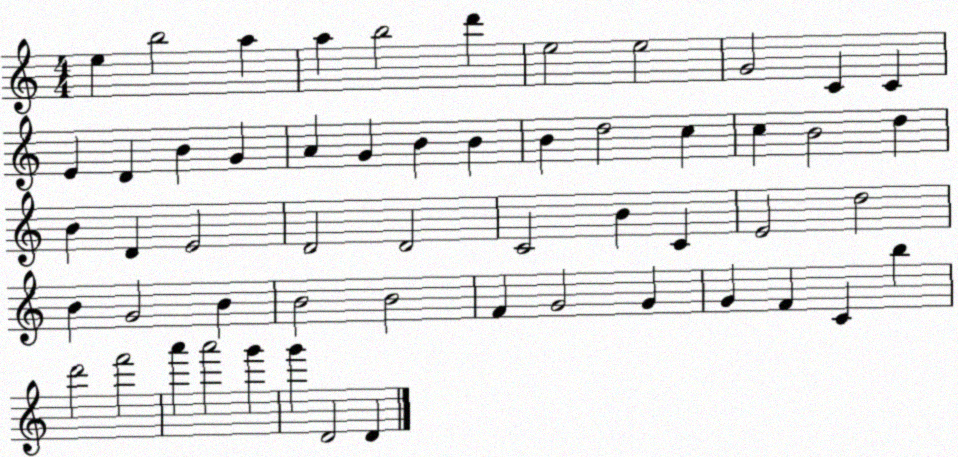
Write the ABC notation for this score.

X:1
T:
M:4/4
L:1/8
K:C
e2 b4 a2 | a2 b4 d'2 | e4 e4 | G4 C2 C2 |
E2 D2 B2 G2 | A2 G2 B2 B2 | B2 d4 c2 | c2 B4 d2 |
B2 D2 E4 | D4 D4 | C4 B2 C2 | E4 d4 |
B2 G4 B2 | B4 B4 | F2 G4 G2 | G2 F2 C2 b2 |
d'4 f'4 | a'2 a'4 g'2 | g'2 D4 D2 |]